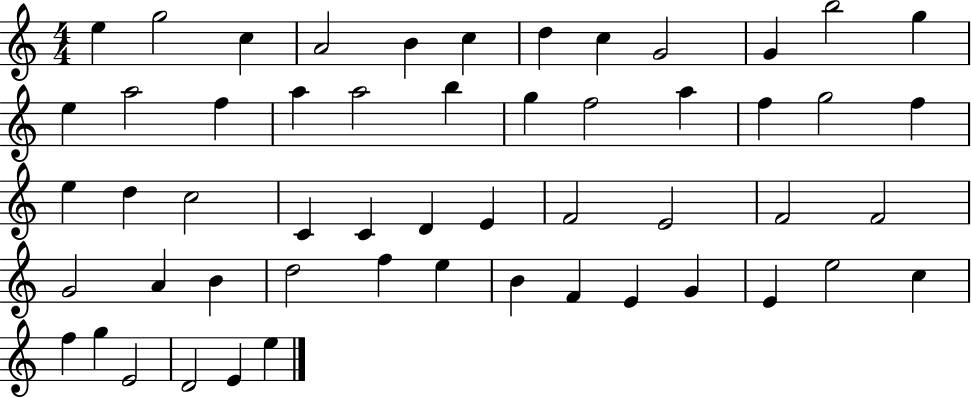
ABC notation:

X:1
T:
M:4/4
L:1/8
K:C
e2 g4 c2 | A4 B2 c2 | d2 c2 G4 | G2 b4 g2 |
e2 a4 f2 | a2 a4 b2 | g2 f4 a2 | f2 g4 f2 |
e2 d2 c4 | C2 C2 D2 E2 | F4 E4 | F4 F4 |
G4 A2 B2 | d4 f2 e2 | B2 F2 E2 G2 | E2 e4 c2 |
f2 g2 E4 | D4 E2 e2 |]